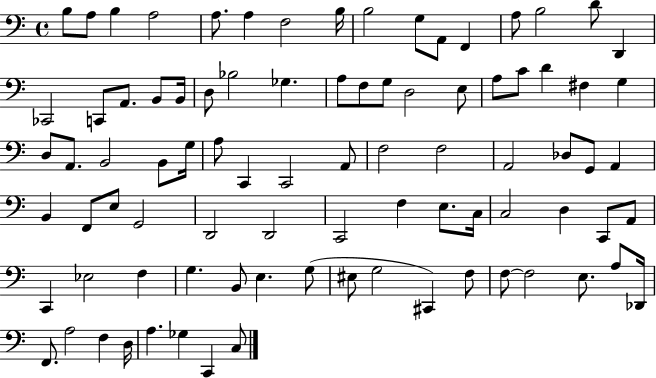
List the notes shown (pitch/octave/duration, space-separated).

B3/e A3/e B3/q A3/h A3/e. A3/q F3/h B3/s B3/h G3/e A2/e F2/q A3/e B3/h D4/e D2/q Cb2/h C2/e A2/e. B2/e B2/s D3/e Bb3/h Gb3/q. A3/e F3/e G3/e D3/h E3/e A3/e C4/e D4/q F#3/q G3/q D3/e A2/e. B2/h B2/e G3/s A3/e C2/q C2/h A2/e F3/h F3/h A2/h Db3/e G2/e A2/q B2/q F2/e E3/e G2/h D2/h D2/h C2/h F3/q E3/e. C3/s C3/h D3/q C2/e A2/e C2/q Eb3/h F3/q G3/q. B2/e E3/q. G3/e E#3/e G3/h C#2/q F3/e F3/e F3/h E3/e. A3/e Db2/s F2/e. A3/h F3/q D3/s A3/q. Gb3/q C2/q C3/e